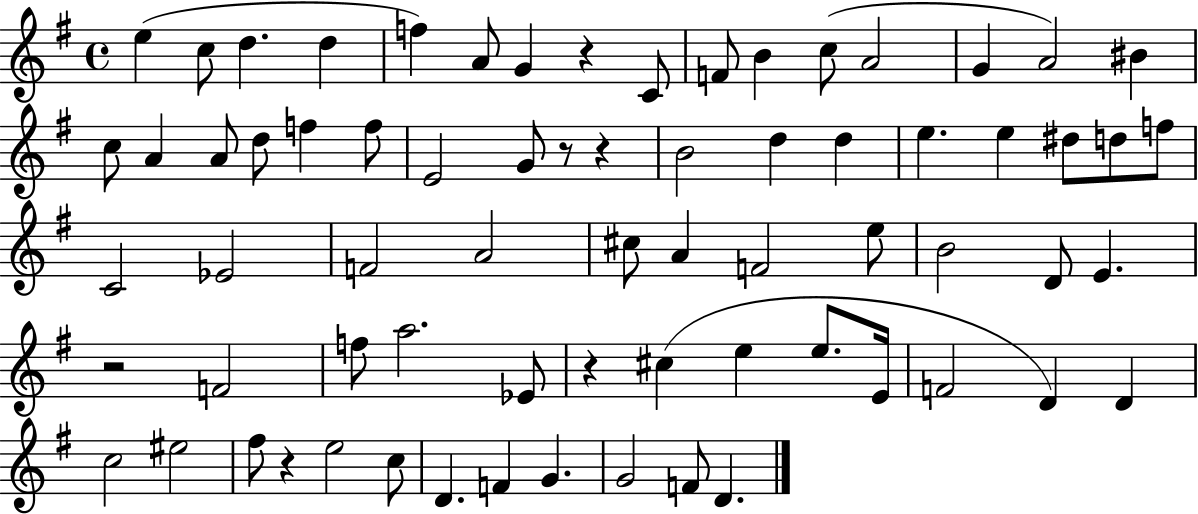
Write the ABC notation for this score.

X:1
T:
M:C
L:1/8
K:G
(e2 c d3 d2 | =f2) A G2 z2 C | =F B2 (c A4 | G2 A4) ^B2 |
c A2 A d =f2 =f | E4 G z z2 | B4 d2 d2 | e3 e2 ^d =d =f |
C4 _E4 | =F4 A4 | ^c A2 =F4 e | B4 D E3 |
z4 =F4 | =f a6 _E | z2 (^c2 e2 e3/2 E/2 | =F4 D2) D2 |
c4 ^e4 | f z2 e4 c | D3 =F2 G3 | G4 =F D3 |]